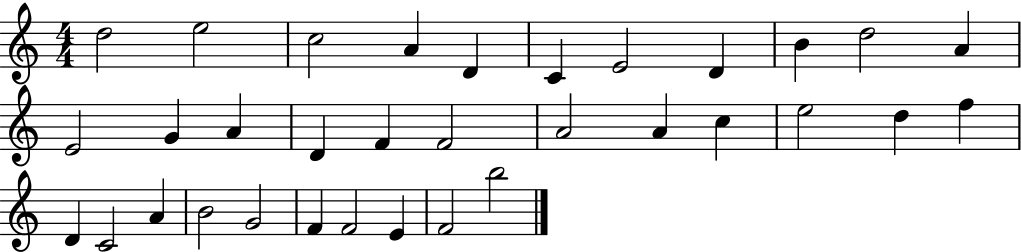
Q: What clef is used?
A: treble